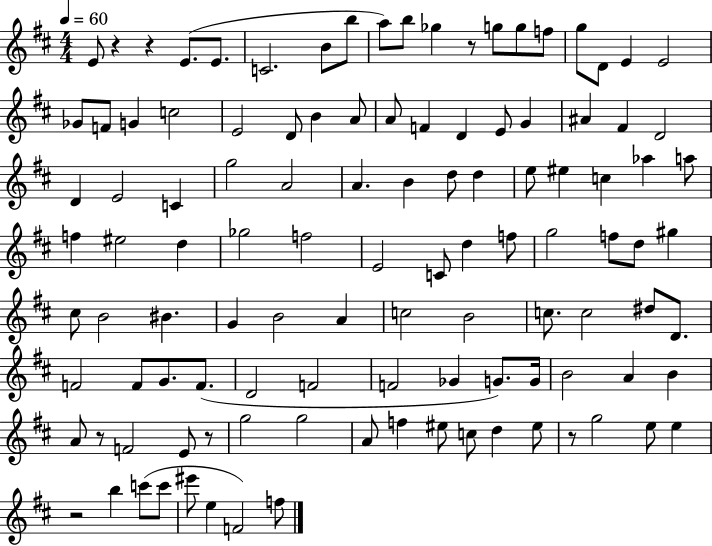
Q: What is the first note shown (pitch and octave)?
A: E4